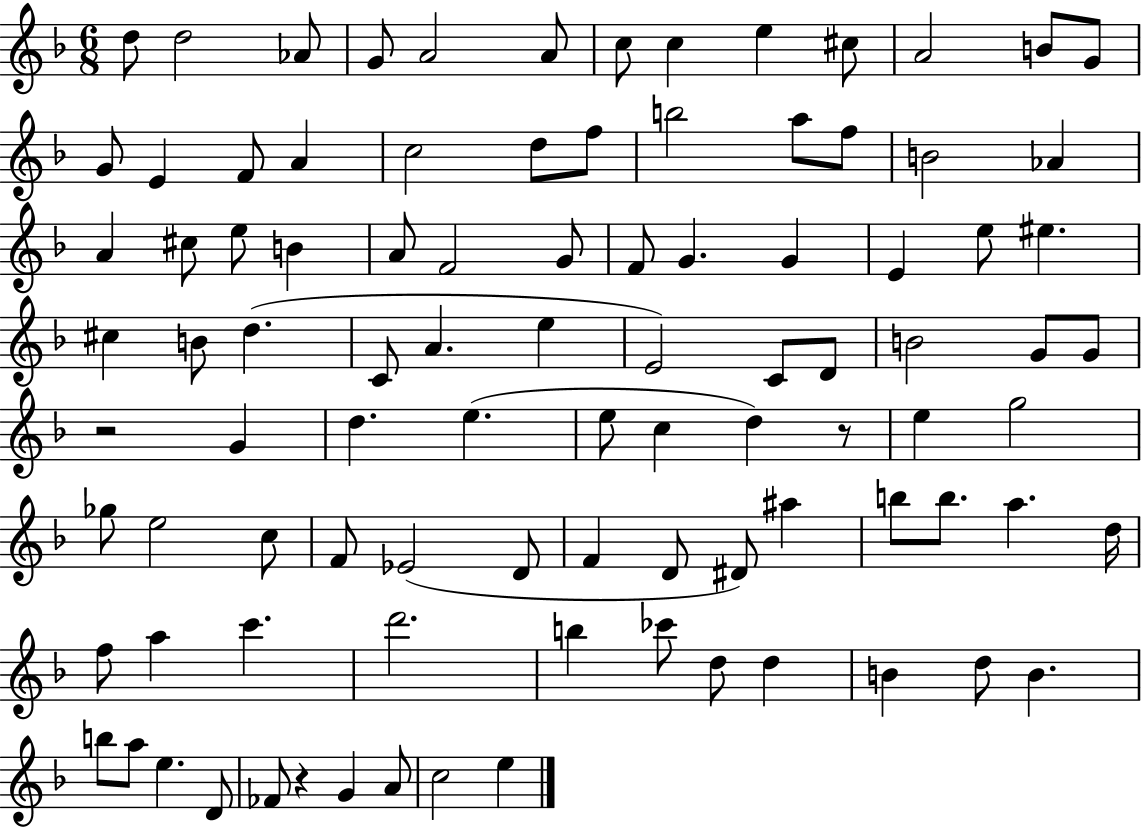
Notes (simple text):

D5/e D5/h Ab4/e G4/e A4/h A4/e C5/e C5/q E5/q C#5/e A4/h B4/e G4/e G4/e E4/q F4/e A4/q C5/h D5/e F5/e B5/h A5/e F5/e B4/h Ab4/q A4/q C#5/e E5/e B4/q A4/e F4/h G4/e F4/e G4/q. G4/q E4/q E5/e E#5/q. C#5/q B4/e D5/q. C4/e A4/q. E5/q E4/h C4/e D4/e B4/h G4/e G4/e R/h G4/q D5/q. E5/q. E5/e C5/q D5/q R/e E5/q G5/h Gb5/e E5/h C5/e F4/e Eb4/h D4/e F4/q D4/e D#4/e A#5/q B5/e B5/e. A5/q. D5/s F5/e A5/q C6/q. D6/h. B5/q Cb6/e D5/e D5/q B4/q D5/e B4/q. B5/e A5/e E5/q. D4/e Fb4/e R/q G4/q A4/e C5/h E5/q